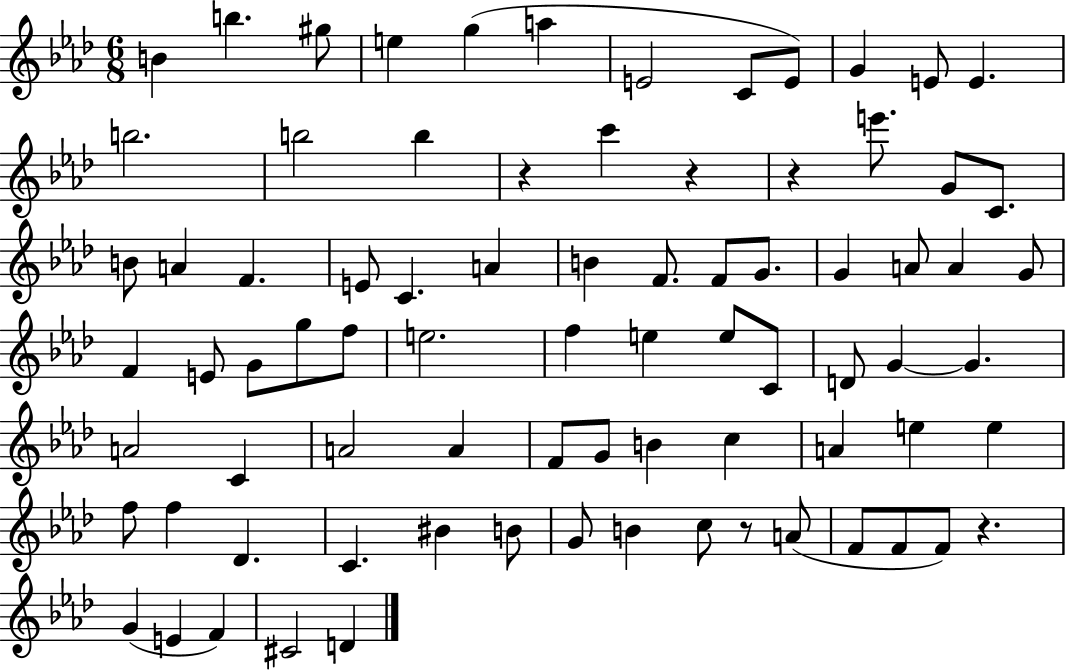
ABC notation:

X:1
T:
M:6/8
L:1/8
K:Ab
=B2 =b3 ^g | =e2 (g2 =a2 | =E4 C =E) | G2 =E =E3 |
=b6 | =b4 =b2 | z2 c'2 z2 | z2 =e'3/2 G C3/2 |
=B =A2 F3 | =E C3 =A2 | =B2 F3/2 F G3/2 | G2 =A =A2 G |
F2 =E G g f | =e6 | f2 =e2 =e C | =D G2- G3 |
=A4 C2 | =A4 =A2 | F G =B2 c2 | =A2 =e2 =e2 |
f f2 D3 | C3 ^B2 =B | G =B2 c z (=A | F F F) z3 |
(G2 =E2 F2) | ^C4 =D2 |]